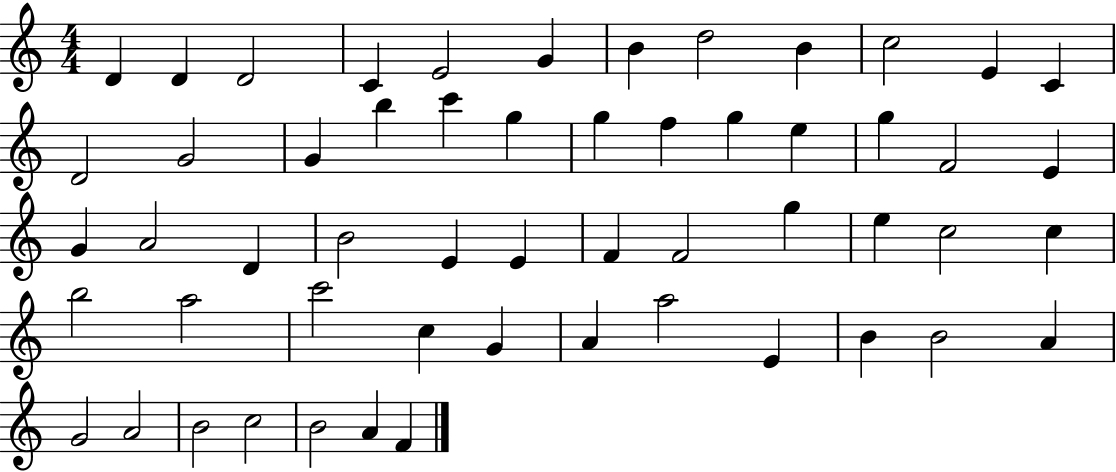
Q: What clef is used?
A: treble